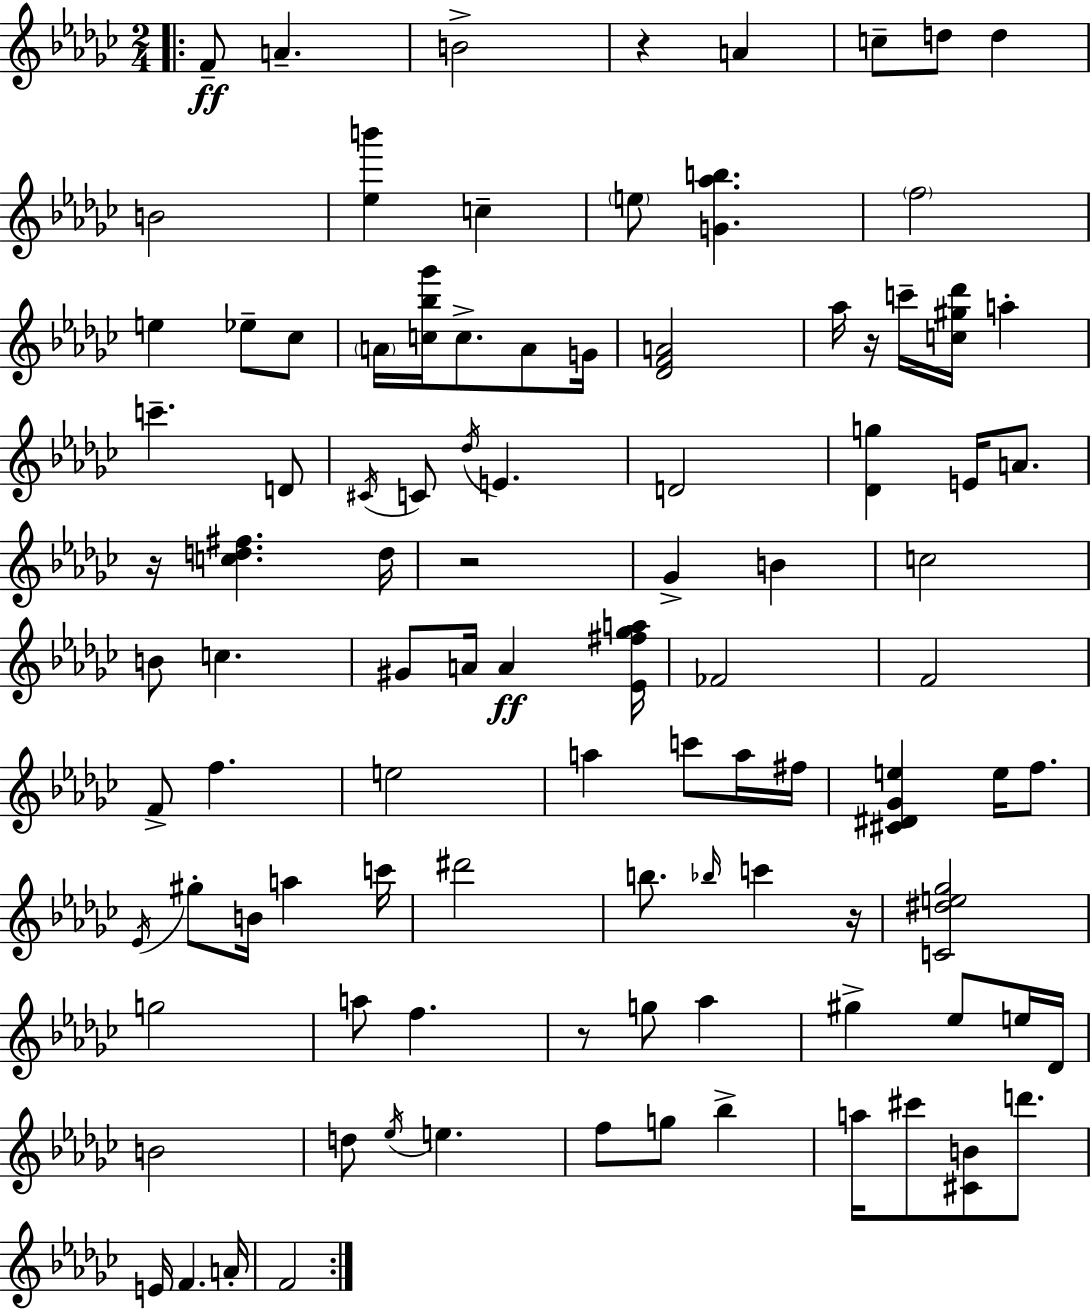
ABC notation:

X:1
T:
M:2/4
L:1/8
K:Ebm
|: !ff!!tenuto!F !tenuto!=A3 | !accent!=B4 | z2 =A2 | !tenuto!=c =d =d2 |
=B4 | [e=b']2 !tenuto!=c2 | =e [=Ga=b]3 | f4 |
=e2 !tenuto!_e c | =A/2 [=cbg']/2 !accent!=c3/2 =A =G/2 | [DF=A]4 | a/2 z/2 !tenuto!=c'/2 [=c^gd']/2 .=a2 |
!tenuto!=c'3 =D | {/^C/2} =C {/d/2} =E3 | =D4 | [D=g]2 =E/2 =A3/2 |
z/2 [=c=d^f]3 =d/2 | z4 | !accent!G2 =B2 | =c4 |
=B =c3 | ^G =A/2 !ff!=A2 [E^f_g=a]/2 | _F4 | F4 |
!accent!F f3 | =e4 | =a2 =c' =a/2 ^f/2 | [^C^DG=e]2 =e/2 f3/2 |
{/E/2} .^g =B/2 =a2 =c'/2 | ^d'4 | =b3/2 {_b/2} =c'2 z/2 | [=C^d=eg]4 |
=g4 | =a f3 | z =g a2 | !accent!^g2 e =e/2 D/2 |
=B4 | =d {/e/2} =e3 | f =g !accent!b2 | =a/2 ^c' [^C=B] =d'3/2 |
=E/2 F3 .=A/2 | F4 :|